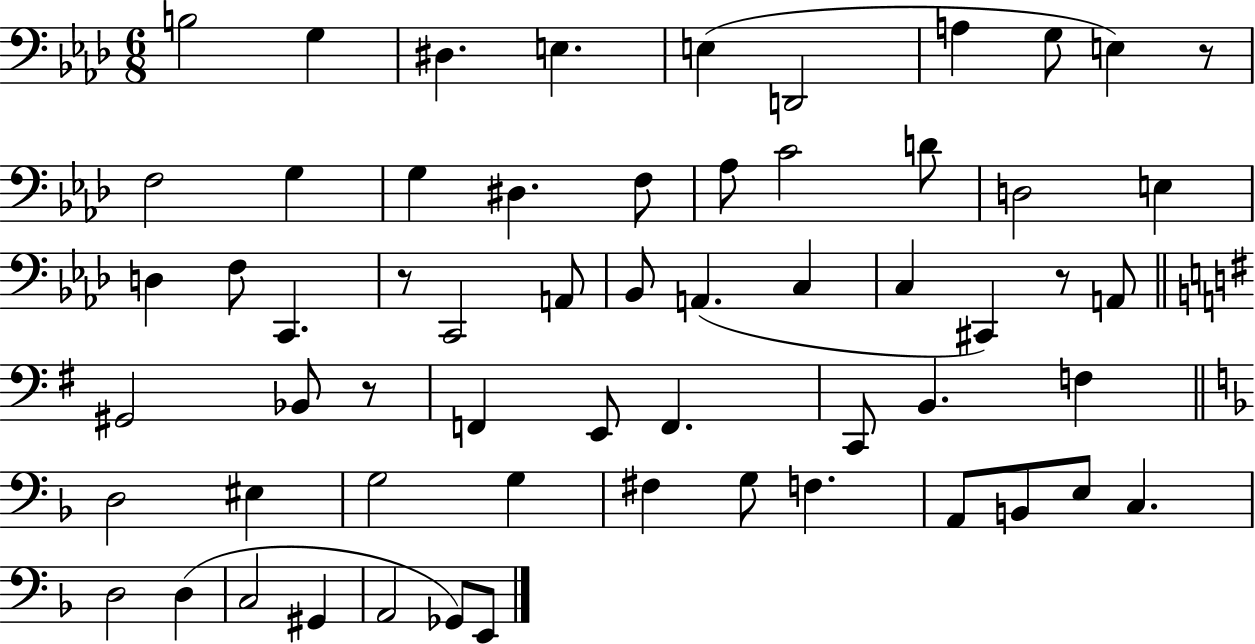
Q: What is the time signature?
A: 6/8